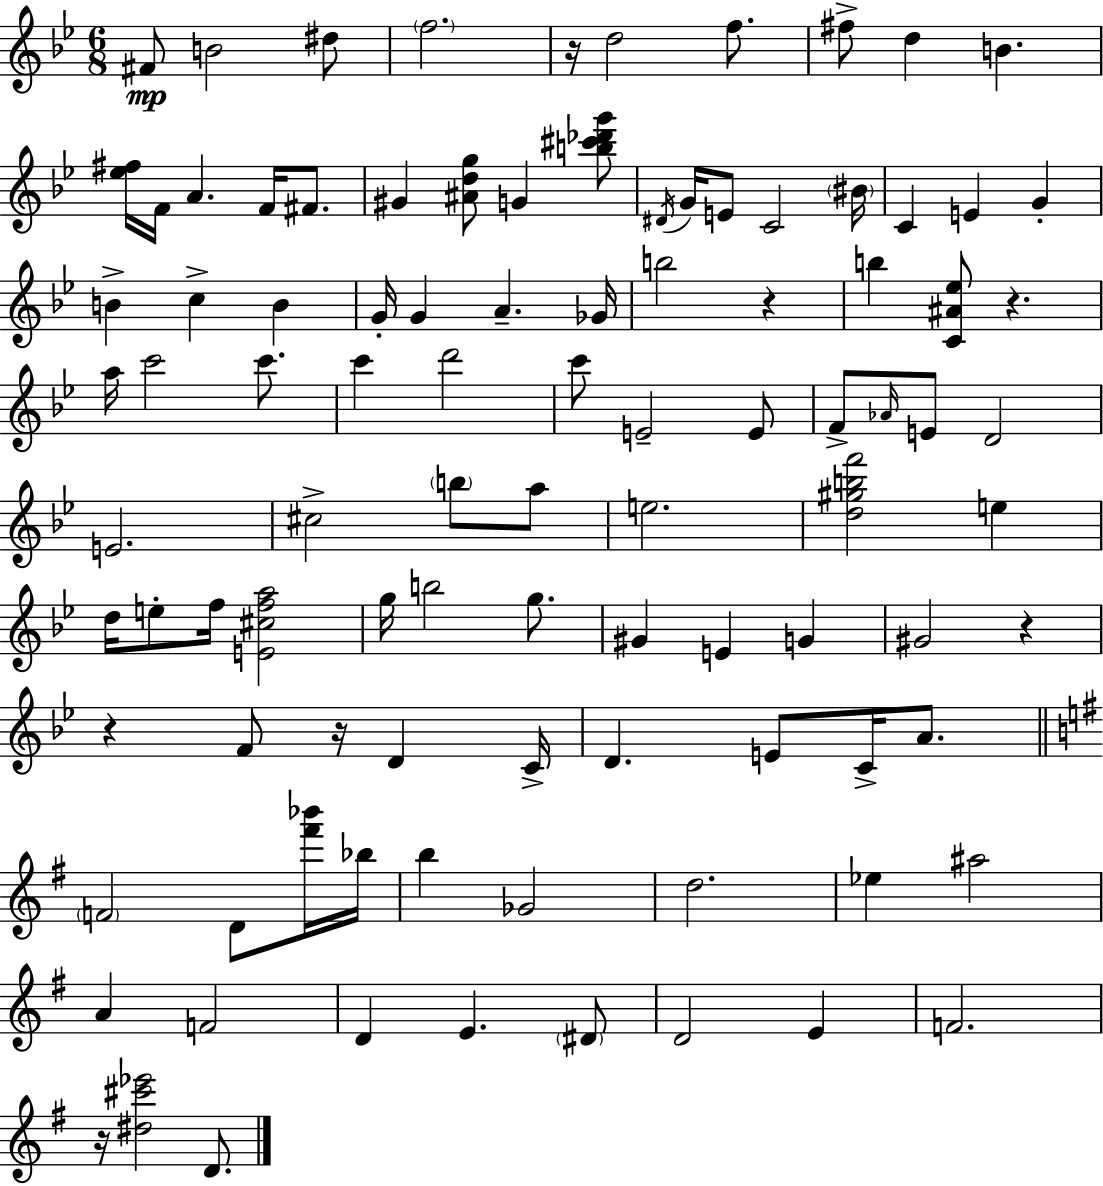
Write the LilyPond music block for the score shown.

{
  \clef treble
  \numericTimeSignature
  \time 6/8
  \key g \minor
  fis'8\mp b'2 dis''8 | \parenthesize f''2. | r16 d''2 f''8. | fis''8-> d''4 b'4. | \break <ees'' fis''>16 f'16 a'4. f'16 fis'8. | gis'4 <ais' d'' g''>8 g'4 <b'' cis''' des''' g'''>8 | \acciaccatura { dis'16 } g'16 e'8 c'2 \parenthesize bis'16 | c'4 e'4 g'4-. | \break b'4-> c''4-> b'4 | g'16-. g'4 a'4.-- ges'16 | b''2 r4 | b''4 <c' ais' ees''>8 r4. | \break a''16 c'''2 c'''8. | c'''4 d'''2 | c'''8 e'2-- e'8 | f'8-> \grace { aes'16 } e'8 d'2 | \break e'2. | cis''2-> \parenthesize b''8 a''8 | e''2. | <d'' gis'' b'' f'''>2 e''4 | \break d''16 e''8-. f''16 <e' cis'' f'' a''>2 | g''16 b''2 g''8. | gis'4 e'4 g'4 | gis'2 r4 | \break r4 f'8 r16 d'4 c'16-> | d'4. e'8 c'16-> a'8. | \bar "||" \break \key e \minor \parenthesize f'2 d'8 <fis''' bes'''>16 bes''16 | b''4 ges'2 | d''2. | ees''4 ais''2 | \break a'4 f'2 | d'4 e'4. \parenthesize dis'8 | d'2 e'4 | f'2. | \break r16 <dis'' cis''' ees'''>2 d'8. | \bar "|."
}